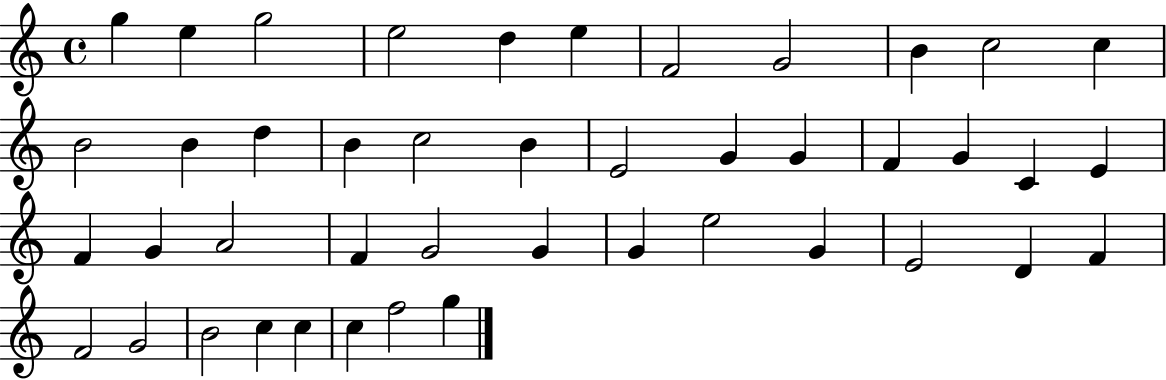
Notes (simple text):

G5/q E5/q G5/h E5/h D5/q E5/q F4/h G4/h B4/q C5/h C5/q B4/h B4/q D5/q B4/q C5/h B4/q E4/h G4/q G4/q F4/q G4/q C4/q E4/q F4/q G4/q A4/h F4/q G4/h G4/q G4/q E5/h G4/q E4/h D4/q F4/q F4/h G4/h B4/h C5/q C5/q C5/q F5/h G5/q